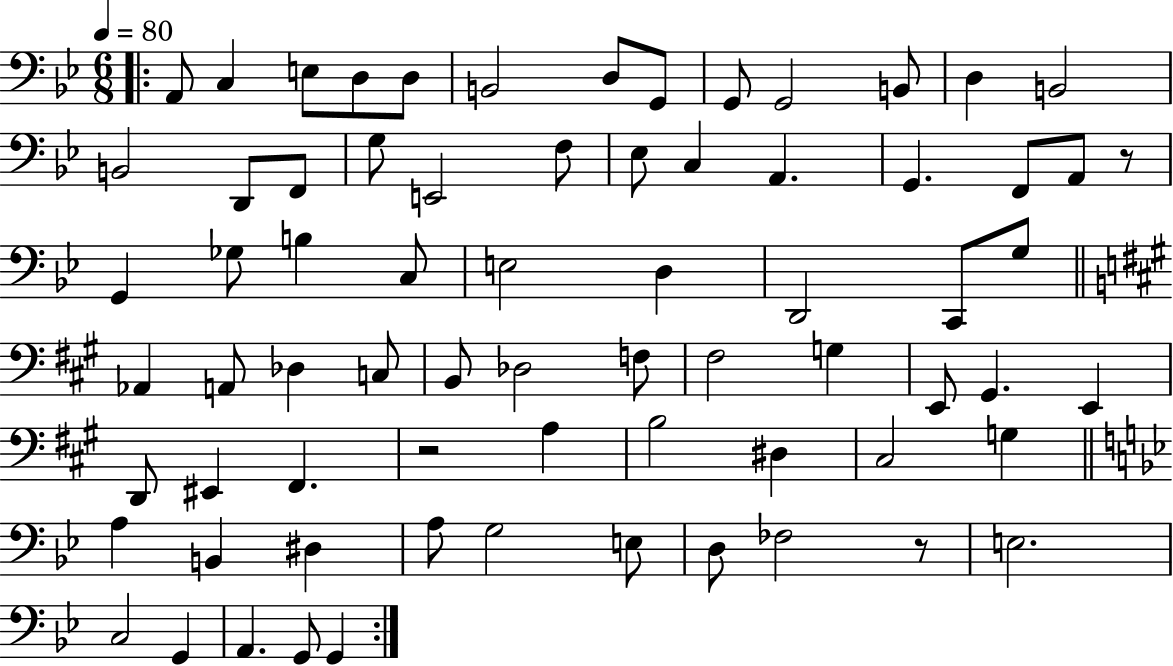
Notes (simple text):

A2/e C3/q E3/e D3/e D3/e B2/h D3/e G2/e G2/e G2/h B2/e D3/q B2/h B2/h D2/e F2/e G3/e E2/h F3/e Eb3/e C3/q A2/q. G2/q. F2/e A2/e R/e G2/q Gb3/e B3/q C3/e E3/h D3/q D2/h C2/e G3/e Ab2/q A2/e Db3/q C3/e B2/e Db3/h F3/e F#3/h G3/q E2/e G#2/q. E2/q D2/e E#2/q F#2/q. R/h A3/q B3/h D#3/q C#3/h G3/q A3/q B2/q D#3/q A3/e G3/h E3/e D3/e Fb3/h R/e E3/h. C3/h G2/q A2/q. G2/e G2/q